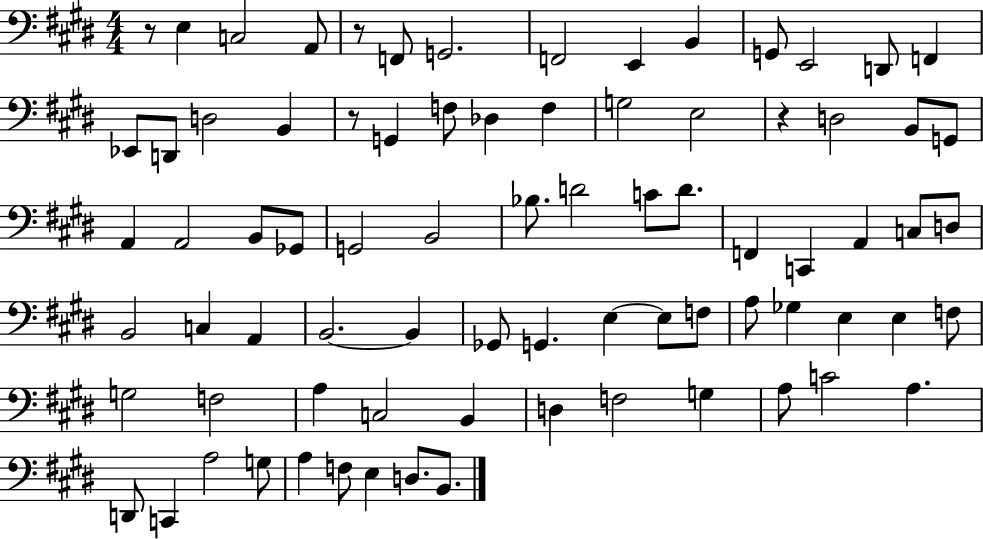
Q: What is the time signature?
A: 4/4